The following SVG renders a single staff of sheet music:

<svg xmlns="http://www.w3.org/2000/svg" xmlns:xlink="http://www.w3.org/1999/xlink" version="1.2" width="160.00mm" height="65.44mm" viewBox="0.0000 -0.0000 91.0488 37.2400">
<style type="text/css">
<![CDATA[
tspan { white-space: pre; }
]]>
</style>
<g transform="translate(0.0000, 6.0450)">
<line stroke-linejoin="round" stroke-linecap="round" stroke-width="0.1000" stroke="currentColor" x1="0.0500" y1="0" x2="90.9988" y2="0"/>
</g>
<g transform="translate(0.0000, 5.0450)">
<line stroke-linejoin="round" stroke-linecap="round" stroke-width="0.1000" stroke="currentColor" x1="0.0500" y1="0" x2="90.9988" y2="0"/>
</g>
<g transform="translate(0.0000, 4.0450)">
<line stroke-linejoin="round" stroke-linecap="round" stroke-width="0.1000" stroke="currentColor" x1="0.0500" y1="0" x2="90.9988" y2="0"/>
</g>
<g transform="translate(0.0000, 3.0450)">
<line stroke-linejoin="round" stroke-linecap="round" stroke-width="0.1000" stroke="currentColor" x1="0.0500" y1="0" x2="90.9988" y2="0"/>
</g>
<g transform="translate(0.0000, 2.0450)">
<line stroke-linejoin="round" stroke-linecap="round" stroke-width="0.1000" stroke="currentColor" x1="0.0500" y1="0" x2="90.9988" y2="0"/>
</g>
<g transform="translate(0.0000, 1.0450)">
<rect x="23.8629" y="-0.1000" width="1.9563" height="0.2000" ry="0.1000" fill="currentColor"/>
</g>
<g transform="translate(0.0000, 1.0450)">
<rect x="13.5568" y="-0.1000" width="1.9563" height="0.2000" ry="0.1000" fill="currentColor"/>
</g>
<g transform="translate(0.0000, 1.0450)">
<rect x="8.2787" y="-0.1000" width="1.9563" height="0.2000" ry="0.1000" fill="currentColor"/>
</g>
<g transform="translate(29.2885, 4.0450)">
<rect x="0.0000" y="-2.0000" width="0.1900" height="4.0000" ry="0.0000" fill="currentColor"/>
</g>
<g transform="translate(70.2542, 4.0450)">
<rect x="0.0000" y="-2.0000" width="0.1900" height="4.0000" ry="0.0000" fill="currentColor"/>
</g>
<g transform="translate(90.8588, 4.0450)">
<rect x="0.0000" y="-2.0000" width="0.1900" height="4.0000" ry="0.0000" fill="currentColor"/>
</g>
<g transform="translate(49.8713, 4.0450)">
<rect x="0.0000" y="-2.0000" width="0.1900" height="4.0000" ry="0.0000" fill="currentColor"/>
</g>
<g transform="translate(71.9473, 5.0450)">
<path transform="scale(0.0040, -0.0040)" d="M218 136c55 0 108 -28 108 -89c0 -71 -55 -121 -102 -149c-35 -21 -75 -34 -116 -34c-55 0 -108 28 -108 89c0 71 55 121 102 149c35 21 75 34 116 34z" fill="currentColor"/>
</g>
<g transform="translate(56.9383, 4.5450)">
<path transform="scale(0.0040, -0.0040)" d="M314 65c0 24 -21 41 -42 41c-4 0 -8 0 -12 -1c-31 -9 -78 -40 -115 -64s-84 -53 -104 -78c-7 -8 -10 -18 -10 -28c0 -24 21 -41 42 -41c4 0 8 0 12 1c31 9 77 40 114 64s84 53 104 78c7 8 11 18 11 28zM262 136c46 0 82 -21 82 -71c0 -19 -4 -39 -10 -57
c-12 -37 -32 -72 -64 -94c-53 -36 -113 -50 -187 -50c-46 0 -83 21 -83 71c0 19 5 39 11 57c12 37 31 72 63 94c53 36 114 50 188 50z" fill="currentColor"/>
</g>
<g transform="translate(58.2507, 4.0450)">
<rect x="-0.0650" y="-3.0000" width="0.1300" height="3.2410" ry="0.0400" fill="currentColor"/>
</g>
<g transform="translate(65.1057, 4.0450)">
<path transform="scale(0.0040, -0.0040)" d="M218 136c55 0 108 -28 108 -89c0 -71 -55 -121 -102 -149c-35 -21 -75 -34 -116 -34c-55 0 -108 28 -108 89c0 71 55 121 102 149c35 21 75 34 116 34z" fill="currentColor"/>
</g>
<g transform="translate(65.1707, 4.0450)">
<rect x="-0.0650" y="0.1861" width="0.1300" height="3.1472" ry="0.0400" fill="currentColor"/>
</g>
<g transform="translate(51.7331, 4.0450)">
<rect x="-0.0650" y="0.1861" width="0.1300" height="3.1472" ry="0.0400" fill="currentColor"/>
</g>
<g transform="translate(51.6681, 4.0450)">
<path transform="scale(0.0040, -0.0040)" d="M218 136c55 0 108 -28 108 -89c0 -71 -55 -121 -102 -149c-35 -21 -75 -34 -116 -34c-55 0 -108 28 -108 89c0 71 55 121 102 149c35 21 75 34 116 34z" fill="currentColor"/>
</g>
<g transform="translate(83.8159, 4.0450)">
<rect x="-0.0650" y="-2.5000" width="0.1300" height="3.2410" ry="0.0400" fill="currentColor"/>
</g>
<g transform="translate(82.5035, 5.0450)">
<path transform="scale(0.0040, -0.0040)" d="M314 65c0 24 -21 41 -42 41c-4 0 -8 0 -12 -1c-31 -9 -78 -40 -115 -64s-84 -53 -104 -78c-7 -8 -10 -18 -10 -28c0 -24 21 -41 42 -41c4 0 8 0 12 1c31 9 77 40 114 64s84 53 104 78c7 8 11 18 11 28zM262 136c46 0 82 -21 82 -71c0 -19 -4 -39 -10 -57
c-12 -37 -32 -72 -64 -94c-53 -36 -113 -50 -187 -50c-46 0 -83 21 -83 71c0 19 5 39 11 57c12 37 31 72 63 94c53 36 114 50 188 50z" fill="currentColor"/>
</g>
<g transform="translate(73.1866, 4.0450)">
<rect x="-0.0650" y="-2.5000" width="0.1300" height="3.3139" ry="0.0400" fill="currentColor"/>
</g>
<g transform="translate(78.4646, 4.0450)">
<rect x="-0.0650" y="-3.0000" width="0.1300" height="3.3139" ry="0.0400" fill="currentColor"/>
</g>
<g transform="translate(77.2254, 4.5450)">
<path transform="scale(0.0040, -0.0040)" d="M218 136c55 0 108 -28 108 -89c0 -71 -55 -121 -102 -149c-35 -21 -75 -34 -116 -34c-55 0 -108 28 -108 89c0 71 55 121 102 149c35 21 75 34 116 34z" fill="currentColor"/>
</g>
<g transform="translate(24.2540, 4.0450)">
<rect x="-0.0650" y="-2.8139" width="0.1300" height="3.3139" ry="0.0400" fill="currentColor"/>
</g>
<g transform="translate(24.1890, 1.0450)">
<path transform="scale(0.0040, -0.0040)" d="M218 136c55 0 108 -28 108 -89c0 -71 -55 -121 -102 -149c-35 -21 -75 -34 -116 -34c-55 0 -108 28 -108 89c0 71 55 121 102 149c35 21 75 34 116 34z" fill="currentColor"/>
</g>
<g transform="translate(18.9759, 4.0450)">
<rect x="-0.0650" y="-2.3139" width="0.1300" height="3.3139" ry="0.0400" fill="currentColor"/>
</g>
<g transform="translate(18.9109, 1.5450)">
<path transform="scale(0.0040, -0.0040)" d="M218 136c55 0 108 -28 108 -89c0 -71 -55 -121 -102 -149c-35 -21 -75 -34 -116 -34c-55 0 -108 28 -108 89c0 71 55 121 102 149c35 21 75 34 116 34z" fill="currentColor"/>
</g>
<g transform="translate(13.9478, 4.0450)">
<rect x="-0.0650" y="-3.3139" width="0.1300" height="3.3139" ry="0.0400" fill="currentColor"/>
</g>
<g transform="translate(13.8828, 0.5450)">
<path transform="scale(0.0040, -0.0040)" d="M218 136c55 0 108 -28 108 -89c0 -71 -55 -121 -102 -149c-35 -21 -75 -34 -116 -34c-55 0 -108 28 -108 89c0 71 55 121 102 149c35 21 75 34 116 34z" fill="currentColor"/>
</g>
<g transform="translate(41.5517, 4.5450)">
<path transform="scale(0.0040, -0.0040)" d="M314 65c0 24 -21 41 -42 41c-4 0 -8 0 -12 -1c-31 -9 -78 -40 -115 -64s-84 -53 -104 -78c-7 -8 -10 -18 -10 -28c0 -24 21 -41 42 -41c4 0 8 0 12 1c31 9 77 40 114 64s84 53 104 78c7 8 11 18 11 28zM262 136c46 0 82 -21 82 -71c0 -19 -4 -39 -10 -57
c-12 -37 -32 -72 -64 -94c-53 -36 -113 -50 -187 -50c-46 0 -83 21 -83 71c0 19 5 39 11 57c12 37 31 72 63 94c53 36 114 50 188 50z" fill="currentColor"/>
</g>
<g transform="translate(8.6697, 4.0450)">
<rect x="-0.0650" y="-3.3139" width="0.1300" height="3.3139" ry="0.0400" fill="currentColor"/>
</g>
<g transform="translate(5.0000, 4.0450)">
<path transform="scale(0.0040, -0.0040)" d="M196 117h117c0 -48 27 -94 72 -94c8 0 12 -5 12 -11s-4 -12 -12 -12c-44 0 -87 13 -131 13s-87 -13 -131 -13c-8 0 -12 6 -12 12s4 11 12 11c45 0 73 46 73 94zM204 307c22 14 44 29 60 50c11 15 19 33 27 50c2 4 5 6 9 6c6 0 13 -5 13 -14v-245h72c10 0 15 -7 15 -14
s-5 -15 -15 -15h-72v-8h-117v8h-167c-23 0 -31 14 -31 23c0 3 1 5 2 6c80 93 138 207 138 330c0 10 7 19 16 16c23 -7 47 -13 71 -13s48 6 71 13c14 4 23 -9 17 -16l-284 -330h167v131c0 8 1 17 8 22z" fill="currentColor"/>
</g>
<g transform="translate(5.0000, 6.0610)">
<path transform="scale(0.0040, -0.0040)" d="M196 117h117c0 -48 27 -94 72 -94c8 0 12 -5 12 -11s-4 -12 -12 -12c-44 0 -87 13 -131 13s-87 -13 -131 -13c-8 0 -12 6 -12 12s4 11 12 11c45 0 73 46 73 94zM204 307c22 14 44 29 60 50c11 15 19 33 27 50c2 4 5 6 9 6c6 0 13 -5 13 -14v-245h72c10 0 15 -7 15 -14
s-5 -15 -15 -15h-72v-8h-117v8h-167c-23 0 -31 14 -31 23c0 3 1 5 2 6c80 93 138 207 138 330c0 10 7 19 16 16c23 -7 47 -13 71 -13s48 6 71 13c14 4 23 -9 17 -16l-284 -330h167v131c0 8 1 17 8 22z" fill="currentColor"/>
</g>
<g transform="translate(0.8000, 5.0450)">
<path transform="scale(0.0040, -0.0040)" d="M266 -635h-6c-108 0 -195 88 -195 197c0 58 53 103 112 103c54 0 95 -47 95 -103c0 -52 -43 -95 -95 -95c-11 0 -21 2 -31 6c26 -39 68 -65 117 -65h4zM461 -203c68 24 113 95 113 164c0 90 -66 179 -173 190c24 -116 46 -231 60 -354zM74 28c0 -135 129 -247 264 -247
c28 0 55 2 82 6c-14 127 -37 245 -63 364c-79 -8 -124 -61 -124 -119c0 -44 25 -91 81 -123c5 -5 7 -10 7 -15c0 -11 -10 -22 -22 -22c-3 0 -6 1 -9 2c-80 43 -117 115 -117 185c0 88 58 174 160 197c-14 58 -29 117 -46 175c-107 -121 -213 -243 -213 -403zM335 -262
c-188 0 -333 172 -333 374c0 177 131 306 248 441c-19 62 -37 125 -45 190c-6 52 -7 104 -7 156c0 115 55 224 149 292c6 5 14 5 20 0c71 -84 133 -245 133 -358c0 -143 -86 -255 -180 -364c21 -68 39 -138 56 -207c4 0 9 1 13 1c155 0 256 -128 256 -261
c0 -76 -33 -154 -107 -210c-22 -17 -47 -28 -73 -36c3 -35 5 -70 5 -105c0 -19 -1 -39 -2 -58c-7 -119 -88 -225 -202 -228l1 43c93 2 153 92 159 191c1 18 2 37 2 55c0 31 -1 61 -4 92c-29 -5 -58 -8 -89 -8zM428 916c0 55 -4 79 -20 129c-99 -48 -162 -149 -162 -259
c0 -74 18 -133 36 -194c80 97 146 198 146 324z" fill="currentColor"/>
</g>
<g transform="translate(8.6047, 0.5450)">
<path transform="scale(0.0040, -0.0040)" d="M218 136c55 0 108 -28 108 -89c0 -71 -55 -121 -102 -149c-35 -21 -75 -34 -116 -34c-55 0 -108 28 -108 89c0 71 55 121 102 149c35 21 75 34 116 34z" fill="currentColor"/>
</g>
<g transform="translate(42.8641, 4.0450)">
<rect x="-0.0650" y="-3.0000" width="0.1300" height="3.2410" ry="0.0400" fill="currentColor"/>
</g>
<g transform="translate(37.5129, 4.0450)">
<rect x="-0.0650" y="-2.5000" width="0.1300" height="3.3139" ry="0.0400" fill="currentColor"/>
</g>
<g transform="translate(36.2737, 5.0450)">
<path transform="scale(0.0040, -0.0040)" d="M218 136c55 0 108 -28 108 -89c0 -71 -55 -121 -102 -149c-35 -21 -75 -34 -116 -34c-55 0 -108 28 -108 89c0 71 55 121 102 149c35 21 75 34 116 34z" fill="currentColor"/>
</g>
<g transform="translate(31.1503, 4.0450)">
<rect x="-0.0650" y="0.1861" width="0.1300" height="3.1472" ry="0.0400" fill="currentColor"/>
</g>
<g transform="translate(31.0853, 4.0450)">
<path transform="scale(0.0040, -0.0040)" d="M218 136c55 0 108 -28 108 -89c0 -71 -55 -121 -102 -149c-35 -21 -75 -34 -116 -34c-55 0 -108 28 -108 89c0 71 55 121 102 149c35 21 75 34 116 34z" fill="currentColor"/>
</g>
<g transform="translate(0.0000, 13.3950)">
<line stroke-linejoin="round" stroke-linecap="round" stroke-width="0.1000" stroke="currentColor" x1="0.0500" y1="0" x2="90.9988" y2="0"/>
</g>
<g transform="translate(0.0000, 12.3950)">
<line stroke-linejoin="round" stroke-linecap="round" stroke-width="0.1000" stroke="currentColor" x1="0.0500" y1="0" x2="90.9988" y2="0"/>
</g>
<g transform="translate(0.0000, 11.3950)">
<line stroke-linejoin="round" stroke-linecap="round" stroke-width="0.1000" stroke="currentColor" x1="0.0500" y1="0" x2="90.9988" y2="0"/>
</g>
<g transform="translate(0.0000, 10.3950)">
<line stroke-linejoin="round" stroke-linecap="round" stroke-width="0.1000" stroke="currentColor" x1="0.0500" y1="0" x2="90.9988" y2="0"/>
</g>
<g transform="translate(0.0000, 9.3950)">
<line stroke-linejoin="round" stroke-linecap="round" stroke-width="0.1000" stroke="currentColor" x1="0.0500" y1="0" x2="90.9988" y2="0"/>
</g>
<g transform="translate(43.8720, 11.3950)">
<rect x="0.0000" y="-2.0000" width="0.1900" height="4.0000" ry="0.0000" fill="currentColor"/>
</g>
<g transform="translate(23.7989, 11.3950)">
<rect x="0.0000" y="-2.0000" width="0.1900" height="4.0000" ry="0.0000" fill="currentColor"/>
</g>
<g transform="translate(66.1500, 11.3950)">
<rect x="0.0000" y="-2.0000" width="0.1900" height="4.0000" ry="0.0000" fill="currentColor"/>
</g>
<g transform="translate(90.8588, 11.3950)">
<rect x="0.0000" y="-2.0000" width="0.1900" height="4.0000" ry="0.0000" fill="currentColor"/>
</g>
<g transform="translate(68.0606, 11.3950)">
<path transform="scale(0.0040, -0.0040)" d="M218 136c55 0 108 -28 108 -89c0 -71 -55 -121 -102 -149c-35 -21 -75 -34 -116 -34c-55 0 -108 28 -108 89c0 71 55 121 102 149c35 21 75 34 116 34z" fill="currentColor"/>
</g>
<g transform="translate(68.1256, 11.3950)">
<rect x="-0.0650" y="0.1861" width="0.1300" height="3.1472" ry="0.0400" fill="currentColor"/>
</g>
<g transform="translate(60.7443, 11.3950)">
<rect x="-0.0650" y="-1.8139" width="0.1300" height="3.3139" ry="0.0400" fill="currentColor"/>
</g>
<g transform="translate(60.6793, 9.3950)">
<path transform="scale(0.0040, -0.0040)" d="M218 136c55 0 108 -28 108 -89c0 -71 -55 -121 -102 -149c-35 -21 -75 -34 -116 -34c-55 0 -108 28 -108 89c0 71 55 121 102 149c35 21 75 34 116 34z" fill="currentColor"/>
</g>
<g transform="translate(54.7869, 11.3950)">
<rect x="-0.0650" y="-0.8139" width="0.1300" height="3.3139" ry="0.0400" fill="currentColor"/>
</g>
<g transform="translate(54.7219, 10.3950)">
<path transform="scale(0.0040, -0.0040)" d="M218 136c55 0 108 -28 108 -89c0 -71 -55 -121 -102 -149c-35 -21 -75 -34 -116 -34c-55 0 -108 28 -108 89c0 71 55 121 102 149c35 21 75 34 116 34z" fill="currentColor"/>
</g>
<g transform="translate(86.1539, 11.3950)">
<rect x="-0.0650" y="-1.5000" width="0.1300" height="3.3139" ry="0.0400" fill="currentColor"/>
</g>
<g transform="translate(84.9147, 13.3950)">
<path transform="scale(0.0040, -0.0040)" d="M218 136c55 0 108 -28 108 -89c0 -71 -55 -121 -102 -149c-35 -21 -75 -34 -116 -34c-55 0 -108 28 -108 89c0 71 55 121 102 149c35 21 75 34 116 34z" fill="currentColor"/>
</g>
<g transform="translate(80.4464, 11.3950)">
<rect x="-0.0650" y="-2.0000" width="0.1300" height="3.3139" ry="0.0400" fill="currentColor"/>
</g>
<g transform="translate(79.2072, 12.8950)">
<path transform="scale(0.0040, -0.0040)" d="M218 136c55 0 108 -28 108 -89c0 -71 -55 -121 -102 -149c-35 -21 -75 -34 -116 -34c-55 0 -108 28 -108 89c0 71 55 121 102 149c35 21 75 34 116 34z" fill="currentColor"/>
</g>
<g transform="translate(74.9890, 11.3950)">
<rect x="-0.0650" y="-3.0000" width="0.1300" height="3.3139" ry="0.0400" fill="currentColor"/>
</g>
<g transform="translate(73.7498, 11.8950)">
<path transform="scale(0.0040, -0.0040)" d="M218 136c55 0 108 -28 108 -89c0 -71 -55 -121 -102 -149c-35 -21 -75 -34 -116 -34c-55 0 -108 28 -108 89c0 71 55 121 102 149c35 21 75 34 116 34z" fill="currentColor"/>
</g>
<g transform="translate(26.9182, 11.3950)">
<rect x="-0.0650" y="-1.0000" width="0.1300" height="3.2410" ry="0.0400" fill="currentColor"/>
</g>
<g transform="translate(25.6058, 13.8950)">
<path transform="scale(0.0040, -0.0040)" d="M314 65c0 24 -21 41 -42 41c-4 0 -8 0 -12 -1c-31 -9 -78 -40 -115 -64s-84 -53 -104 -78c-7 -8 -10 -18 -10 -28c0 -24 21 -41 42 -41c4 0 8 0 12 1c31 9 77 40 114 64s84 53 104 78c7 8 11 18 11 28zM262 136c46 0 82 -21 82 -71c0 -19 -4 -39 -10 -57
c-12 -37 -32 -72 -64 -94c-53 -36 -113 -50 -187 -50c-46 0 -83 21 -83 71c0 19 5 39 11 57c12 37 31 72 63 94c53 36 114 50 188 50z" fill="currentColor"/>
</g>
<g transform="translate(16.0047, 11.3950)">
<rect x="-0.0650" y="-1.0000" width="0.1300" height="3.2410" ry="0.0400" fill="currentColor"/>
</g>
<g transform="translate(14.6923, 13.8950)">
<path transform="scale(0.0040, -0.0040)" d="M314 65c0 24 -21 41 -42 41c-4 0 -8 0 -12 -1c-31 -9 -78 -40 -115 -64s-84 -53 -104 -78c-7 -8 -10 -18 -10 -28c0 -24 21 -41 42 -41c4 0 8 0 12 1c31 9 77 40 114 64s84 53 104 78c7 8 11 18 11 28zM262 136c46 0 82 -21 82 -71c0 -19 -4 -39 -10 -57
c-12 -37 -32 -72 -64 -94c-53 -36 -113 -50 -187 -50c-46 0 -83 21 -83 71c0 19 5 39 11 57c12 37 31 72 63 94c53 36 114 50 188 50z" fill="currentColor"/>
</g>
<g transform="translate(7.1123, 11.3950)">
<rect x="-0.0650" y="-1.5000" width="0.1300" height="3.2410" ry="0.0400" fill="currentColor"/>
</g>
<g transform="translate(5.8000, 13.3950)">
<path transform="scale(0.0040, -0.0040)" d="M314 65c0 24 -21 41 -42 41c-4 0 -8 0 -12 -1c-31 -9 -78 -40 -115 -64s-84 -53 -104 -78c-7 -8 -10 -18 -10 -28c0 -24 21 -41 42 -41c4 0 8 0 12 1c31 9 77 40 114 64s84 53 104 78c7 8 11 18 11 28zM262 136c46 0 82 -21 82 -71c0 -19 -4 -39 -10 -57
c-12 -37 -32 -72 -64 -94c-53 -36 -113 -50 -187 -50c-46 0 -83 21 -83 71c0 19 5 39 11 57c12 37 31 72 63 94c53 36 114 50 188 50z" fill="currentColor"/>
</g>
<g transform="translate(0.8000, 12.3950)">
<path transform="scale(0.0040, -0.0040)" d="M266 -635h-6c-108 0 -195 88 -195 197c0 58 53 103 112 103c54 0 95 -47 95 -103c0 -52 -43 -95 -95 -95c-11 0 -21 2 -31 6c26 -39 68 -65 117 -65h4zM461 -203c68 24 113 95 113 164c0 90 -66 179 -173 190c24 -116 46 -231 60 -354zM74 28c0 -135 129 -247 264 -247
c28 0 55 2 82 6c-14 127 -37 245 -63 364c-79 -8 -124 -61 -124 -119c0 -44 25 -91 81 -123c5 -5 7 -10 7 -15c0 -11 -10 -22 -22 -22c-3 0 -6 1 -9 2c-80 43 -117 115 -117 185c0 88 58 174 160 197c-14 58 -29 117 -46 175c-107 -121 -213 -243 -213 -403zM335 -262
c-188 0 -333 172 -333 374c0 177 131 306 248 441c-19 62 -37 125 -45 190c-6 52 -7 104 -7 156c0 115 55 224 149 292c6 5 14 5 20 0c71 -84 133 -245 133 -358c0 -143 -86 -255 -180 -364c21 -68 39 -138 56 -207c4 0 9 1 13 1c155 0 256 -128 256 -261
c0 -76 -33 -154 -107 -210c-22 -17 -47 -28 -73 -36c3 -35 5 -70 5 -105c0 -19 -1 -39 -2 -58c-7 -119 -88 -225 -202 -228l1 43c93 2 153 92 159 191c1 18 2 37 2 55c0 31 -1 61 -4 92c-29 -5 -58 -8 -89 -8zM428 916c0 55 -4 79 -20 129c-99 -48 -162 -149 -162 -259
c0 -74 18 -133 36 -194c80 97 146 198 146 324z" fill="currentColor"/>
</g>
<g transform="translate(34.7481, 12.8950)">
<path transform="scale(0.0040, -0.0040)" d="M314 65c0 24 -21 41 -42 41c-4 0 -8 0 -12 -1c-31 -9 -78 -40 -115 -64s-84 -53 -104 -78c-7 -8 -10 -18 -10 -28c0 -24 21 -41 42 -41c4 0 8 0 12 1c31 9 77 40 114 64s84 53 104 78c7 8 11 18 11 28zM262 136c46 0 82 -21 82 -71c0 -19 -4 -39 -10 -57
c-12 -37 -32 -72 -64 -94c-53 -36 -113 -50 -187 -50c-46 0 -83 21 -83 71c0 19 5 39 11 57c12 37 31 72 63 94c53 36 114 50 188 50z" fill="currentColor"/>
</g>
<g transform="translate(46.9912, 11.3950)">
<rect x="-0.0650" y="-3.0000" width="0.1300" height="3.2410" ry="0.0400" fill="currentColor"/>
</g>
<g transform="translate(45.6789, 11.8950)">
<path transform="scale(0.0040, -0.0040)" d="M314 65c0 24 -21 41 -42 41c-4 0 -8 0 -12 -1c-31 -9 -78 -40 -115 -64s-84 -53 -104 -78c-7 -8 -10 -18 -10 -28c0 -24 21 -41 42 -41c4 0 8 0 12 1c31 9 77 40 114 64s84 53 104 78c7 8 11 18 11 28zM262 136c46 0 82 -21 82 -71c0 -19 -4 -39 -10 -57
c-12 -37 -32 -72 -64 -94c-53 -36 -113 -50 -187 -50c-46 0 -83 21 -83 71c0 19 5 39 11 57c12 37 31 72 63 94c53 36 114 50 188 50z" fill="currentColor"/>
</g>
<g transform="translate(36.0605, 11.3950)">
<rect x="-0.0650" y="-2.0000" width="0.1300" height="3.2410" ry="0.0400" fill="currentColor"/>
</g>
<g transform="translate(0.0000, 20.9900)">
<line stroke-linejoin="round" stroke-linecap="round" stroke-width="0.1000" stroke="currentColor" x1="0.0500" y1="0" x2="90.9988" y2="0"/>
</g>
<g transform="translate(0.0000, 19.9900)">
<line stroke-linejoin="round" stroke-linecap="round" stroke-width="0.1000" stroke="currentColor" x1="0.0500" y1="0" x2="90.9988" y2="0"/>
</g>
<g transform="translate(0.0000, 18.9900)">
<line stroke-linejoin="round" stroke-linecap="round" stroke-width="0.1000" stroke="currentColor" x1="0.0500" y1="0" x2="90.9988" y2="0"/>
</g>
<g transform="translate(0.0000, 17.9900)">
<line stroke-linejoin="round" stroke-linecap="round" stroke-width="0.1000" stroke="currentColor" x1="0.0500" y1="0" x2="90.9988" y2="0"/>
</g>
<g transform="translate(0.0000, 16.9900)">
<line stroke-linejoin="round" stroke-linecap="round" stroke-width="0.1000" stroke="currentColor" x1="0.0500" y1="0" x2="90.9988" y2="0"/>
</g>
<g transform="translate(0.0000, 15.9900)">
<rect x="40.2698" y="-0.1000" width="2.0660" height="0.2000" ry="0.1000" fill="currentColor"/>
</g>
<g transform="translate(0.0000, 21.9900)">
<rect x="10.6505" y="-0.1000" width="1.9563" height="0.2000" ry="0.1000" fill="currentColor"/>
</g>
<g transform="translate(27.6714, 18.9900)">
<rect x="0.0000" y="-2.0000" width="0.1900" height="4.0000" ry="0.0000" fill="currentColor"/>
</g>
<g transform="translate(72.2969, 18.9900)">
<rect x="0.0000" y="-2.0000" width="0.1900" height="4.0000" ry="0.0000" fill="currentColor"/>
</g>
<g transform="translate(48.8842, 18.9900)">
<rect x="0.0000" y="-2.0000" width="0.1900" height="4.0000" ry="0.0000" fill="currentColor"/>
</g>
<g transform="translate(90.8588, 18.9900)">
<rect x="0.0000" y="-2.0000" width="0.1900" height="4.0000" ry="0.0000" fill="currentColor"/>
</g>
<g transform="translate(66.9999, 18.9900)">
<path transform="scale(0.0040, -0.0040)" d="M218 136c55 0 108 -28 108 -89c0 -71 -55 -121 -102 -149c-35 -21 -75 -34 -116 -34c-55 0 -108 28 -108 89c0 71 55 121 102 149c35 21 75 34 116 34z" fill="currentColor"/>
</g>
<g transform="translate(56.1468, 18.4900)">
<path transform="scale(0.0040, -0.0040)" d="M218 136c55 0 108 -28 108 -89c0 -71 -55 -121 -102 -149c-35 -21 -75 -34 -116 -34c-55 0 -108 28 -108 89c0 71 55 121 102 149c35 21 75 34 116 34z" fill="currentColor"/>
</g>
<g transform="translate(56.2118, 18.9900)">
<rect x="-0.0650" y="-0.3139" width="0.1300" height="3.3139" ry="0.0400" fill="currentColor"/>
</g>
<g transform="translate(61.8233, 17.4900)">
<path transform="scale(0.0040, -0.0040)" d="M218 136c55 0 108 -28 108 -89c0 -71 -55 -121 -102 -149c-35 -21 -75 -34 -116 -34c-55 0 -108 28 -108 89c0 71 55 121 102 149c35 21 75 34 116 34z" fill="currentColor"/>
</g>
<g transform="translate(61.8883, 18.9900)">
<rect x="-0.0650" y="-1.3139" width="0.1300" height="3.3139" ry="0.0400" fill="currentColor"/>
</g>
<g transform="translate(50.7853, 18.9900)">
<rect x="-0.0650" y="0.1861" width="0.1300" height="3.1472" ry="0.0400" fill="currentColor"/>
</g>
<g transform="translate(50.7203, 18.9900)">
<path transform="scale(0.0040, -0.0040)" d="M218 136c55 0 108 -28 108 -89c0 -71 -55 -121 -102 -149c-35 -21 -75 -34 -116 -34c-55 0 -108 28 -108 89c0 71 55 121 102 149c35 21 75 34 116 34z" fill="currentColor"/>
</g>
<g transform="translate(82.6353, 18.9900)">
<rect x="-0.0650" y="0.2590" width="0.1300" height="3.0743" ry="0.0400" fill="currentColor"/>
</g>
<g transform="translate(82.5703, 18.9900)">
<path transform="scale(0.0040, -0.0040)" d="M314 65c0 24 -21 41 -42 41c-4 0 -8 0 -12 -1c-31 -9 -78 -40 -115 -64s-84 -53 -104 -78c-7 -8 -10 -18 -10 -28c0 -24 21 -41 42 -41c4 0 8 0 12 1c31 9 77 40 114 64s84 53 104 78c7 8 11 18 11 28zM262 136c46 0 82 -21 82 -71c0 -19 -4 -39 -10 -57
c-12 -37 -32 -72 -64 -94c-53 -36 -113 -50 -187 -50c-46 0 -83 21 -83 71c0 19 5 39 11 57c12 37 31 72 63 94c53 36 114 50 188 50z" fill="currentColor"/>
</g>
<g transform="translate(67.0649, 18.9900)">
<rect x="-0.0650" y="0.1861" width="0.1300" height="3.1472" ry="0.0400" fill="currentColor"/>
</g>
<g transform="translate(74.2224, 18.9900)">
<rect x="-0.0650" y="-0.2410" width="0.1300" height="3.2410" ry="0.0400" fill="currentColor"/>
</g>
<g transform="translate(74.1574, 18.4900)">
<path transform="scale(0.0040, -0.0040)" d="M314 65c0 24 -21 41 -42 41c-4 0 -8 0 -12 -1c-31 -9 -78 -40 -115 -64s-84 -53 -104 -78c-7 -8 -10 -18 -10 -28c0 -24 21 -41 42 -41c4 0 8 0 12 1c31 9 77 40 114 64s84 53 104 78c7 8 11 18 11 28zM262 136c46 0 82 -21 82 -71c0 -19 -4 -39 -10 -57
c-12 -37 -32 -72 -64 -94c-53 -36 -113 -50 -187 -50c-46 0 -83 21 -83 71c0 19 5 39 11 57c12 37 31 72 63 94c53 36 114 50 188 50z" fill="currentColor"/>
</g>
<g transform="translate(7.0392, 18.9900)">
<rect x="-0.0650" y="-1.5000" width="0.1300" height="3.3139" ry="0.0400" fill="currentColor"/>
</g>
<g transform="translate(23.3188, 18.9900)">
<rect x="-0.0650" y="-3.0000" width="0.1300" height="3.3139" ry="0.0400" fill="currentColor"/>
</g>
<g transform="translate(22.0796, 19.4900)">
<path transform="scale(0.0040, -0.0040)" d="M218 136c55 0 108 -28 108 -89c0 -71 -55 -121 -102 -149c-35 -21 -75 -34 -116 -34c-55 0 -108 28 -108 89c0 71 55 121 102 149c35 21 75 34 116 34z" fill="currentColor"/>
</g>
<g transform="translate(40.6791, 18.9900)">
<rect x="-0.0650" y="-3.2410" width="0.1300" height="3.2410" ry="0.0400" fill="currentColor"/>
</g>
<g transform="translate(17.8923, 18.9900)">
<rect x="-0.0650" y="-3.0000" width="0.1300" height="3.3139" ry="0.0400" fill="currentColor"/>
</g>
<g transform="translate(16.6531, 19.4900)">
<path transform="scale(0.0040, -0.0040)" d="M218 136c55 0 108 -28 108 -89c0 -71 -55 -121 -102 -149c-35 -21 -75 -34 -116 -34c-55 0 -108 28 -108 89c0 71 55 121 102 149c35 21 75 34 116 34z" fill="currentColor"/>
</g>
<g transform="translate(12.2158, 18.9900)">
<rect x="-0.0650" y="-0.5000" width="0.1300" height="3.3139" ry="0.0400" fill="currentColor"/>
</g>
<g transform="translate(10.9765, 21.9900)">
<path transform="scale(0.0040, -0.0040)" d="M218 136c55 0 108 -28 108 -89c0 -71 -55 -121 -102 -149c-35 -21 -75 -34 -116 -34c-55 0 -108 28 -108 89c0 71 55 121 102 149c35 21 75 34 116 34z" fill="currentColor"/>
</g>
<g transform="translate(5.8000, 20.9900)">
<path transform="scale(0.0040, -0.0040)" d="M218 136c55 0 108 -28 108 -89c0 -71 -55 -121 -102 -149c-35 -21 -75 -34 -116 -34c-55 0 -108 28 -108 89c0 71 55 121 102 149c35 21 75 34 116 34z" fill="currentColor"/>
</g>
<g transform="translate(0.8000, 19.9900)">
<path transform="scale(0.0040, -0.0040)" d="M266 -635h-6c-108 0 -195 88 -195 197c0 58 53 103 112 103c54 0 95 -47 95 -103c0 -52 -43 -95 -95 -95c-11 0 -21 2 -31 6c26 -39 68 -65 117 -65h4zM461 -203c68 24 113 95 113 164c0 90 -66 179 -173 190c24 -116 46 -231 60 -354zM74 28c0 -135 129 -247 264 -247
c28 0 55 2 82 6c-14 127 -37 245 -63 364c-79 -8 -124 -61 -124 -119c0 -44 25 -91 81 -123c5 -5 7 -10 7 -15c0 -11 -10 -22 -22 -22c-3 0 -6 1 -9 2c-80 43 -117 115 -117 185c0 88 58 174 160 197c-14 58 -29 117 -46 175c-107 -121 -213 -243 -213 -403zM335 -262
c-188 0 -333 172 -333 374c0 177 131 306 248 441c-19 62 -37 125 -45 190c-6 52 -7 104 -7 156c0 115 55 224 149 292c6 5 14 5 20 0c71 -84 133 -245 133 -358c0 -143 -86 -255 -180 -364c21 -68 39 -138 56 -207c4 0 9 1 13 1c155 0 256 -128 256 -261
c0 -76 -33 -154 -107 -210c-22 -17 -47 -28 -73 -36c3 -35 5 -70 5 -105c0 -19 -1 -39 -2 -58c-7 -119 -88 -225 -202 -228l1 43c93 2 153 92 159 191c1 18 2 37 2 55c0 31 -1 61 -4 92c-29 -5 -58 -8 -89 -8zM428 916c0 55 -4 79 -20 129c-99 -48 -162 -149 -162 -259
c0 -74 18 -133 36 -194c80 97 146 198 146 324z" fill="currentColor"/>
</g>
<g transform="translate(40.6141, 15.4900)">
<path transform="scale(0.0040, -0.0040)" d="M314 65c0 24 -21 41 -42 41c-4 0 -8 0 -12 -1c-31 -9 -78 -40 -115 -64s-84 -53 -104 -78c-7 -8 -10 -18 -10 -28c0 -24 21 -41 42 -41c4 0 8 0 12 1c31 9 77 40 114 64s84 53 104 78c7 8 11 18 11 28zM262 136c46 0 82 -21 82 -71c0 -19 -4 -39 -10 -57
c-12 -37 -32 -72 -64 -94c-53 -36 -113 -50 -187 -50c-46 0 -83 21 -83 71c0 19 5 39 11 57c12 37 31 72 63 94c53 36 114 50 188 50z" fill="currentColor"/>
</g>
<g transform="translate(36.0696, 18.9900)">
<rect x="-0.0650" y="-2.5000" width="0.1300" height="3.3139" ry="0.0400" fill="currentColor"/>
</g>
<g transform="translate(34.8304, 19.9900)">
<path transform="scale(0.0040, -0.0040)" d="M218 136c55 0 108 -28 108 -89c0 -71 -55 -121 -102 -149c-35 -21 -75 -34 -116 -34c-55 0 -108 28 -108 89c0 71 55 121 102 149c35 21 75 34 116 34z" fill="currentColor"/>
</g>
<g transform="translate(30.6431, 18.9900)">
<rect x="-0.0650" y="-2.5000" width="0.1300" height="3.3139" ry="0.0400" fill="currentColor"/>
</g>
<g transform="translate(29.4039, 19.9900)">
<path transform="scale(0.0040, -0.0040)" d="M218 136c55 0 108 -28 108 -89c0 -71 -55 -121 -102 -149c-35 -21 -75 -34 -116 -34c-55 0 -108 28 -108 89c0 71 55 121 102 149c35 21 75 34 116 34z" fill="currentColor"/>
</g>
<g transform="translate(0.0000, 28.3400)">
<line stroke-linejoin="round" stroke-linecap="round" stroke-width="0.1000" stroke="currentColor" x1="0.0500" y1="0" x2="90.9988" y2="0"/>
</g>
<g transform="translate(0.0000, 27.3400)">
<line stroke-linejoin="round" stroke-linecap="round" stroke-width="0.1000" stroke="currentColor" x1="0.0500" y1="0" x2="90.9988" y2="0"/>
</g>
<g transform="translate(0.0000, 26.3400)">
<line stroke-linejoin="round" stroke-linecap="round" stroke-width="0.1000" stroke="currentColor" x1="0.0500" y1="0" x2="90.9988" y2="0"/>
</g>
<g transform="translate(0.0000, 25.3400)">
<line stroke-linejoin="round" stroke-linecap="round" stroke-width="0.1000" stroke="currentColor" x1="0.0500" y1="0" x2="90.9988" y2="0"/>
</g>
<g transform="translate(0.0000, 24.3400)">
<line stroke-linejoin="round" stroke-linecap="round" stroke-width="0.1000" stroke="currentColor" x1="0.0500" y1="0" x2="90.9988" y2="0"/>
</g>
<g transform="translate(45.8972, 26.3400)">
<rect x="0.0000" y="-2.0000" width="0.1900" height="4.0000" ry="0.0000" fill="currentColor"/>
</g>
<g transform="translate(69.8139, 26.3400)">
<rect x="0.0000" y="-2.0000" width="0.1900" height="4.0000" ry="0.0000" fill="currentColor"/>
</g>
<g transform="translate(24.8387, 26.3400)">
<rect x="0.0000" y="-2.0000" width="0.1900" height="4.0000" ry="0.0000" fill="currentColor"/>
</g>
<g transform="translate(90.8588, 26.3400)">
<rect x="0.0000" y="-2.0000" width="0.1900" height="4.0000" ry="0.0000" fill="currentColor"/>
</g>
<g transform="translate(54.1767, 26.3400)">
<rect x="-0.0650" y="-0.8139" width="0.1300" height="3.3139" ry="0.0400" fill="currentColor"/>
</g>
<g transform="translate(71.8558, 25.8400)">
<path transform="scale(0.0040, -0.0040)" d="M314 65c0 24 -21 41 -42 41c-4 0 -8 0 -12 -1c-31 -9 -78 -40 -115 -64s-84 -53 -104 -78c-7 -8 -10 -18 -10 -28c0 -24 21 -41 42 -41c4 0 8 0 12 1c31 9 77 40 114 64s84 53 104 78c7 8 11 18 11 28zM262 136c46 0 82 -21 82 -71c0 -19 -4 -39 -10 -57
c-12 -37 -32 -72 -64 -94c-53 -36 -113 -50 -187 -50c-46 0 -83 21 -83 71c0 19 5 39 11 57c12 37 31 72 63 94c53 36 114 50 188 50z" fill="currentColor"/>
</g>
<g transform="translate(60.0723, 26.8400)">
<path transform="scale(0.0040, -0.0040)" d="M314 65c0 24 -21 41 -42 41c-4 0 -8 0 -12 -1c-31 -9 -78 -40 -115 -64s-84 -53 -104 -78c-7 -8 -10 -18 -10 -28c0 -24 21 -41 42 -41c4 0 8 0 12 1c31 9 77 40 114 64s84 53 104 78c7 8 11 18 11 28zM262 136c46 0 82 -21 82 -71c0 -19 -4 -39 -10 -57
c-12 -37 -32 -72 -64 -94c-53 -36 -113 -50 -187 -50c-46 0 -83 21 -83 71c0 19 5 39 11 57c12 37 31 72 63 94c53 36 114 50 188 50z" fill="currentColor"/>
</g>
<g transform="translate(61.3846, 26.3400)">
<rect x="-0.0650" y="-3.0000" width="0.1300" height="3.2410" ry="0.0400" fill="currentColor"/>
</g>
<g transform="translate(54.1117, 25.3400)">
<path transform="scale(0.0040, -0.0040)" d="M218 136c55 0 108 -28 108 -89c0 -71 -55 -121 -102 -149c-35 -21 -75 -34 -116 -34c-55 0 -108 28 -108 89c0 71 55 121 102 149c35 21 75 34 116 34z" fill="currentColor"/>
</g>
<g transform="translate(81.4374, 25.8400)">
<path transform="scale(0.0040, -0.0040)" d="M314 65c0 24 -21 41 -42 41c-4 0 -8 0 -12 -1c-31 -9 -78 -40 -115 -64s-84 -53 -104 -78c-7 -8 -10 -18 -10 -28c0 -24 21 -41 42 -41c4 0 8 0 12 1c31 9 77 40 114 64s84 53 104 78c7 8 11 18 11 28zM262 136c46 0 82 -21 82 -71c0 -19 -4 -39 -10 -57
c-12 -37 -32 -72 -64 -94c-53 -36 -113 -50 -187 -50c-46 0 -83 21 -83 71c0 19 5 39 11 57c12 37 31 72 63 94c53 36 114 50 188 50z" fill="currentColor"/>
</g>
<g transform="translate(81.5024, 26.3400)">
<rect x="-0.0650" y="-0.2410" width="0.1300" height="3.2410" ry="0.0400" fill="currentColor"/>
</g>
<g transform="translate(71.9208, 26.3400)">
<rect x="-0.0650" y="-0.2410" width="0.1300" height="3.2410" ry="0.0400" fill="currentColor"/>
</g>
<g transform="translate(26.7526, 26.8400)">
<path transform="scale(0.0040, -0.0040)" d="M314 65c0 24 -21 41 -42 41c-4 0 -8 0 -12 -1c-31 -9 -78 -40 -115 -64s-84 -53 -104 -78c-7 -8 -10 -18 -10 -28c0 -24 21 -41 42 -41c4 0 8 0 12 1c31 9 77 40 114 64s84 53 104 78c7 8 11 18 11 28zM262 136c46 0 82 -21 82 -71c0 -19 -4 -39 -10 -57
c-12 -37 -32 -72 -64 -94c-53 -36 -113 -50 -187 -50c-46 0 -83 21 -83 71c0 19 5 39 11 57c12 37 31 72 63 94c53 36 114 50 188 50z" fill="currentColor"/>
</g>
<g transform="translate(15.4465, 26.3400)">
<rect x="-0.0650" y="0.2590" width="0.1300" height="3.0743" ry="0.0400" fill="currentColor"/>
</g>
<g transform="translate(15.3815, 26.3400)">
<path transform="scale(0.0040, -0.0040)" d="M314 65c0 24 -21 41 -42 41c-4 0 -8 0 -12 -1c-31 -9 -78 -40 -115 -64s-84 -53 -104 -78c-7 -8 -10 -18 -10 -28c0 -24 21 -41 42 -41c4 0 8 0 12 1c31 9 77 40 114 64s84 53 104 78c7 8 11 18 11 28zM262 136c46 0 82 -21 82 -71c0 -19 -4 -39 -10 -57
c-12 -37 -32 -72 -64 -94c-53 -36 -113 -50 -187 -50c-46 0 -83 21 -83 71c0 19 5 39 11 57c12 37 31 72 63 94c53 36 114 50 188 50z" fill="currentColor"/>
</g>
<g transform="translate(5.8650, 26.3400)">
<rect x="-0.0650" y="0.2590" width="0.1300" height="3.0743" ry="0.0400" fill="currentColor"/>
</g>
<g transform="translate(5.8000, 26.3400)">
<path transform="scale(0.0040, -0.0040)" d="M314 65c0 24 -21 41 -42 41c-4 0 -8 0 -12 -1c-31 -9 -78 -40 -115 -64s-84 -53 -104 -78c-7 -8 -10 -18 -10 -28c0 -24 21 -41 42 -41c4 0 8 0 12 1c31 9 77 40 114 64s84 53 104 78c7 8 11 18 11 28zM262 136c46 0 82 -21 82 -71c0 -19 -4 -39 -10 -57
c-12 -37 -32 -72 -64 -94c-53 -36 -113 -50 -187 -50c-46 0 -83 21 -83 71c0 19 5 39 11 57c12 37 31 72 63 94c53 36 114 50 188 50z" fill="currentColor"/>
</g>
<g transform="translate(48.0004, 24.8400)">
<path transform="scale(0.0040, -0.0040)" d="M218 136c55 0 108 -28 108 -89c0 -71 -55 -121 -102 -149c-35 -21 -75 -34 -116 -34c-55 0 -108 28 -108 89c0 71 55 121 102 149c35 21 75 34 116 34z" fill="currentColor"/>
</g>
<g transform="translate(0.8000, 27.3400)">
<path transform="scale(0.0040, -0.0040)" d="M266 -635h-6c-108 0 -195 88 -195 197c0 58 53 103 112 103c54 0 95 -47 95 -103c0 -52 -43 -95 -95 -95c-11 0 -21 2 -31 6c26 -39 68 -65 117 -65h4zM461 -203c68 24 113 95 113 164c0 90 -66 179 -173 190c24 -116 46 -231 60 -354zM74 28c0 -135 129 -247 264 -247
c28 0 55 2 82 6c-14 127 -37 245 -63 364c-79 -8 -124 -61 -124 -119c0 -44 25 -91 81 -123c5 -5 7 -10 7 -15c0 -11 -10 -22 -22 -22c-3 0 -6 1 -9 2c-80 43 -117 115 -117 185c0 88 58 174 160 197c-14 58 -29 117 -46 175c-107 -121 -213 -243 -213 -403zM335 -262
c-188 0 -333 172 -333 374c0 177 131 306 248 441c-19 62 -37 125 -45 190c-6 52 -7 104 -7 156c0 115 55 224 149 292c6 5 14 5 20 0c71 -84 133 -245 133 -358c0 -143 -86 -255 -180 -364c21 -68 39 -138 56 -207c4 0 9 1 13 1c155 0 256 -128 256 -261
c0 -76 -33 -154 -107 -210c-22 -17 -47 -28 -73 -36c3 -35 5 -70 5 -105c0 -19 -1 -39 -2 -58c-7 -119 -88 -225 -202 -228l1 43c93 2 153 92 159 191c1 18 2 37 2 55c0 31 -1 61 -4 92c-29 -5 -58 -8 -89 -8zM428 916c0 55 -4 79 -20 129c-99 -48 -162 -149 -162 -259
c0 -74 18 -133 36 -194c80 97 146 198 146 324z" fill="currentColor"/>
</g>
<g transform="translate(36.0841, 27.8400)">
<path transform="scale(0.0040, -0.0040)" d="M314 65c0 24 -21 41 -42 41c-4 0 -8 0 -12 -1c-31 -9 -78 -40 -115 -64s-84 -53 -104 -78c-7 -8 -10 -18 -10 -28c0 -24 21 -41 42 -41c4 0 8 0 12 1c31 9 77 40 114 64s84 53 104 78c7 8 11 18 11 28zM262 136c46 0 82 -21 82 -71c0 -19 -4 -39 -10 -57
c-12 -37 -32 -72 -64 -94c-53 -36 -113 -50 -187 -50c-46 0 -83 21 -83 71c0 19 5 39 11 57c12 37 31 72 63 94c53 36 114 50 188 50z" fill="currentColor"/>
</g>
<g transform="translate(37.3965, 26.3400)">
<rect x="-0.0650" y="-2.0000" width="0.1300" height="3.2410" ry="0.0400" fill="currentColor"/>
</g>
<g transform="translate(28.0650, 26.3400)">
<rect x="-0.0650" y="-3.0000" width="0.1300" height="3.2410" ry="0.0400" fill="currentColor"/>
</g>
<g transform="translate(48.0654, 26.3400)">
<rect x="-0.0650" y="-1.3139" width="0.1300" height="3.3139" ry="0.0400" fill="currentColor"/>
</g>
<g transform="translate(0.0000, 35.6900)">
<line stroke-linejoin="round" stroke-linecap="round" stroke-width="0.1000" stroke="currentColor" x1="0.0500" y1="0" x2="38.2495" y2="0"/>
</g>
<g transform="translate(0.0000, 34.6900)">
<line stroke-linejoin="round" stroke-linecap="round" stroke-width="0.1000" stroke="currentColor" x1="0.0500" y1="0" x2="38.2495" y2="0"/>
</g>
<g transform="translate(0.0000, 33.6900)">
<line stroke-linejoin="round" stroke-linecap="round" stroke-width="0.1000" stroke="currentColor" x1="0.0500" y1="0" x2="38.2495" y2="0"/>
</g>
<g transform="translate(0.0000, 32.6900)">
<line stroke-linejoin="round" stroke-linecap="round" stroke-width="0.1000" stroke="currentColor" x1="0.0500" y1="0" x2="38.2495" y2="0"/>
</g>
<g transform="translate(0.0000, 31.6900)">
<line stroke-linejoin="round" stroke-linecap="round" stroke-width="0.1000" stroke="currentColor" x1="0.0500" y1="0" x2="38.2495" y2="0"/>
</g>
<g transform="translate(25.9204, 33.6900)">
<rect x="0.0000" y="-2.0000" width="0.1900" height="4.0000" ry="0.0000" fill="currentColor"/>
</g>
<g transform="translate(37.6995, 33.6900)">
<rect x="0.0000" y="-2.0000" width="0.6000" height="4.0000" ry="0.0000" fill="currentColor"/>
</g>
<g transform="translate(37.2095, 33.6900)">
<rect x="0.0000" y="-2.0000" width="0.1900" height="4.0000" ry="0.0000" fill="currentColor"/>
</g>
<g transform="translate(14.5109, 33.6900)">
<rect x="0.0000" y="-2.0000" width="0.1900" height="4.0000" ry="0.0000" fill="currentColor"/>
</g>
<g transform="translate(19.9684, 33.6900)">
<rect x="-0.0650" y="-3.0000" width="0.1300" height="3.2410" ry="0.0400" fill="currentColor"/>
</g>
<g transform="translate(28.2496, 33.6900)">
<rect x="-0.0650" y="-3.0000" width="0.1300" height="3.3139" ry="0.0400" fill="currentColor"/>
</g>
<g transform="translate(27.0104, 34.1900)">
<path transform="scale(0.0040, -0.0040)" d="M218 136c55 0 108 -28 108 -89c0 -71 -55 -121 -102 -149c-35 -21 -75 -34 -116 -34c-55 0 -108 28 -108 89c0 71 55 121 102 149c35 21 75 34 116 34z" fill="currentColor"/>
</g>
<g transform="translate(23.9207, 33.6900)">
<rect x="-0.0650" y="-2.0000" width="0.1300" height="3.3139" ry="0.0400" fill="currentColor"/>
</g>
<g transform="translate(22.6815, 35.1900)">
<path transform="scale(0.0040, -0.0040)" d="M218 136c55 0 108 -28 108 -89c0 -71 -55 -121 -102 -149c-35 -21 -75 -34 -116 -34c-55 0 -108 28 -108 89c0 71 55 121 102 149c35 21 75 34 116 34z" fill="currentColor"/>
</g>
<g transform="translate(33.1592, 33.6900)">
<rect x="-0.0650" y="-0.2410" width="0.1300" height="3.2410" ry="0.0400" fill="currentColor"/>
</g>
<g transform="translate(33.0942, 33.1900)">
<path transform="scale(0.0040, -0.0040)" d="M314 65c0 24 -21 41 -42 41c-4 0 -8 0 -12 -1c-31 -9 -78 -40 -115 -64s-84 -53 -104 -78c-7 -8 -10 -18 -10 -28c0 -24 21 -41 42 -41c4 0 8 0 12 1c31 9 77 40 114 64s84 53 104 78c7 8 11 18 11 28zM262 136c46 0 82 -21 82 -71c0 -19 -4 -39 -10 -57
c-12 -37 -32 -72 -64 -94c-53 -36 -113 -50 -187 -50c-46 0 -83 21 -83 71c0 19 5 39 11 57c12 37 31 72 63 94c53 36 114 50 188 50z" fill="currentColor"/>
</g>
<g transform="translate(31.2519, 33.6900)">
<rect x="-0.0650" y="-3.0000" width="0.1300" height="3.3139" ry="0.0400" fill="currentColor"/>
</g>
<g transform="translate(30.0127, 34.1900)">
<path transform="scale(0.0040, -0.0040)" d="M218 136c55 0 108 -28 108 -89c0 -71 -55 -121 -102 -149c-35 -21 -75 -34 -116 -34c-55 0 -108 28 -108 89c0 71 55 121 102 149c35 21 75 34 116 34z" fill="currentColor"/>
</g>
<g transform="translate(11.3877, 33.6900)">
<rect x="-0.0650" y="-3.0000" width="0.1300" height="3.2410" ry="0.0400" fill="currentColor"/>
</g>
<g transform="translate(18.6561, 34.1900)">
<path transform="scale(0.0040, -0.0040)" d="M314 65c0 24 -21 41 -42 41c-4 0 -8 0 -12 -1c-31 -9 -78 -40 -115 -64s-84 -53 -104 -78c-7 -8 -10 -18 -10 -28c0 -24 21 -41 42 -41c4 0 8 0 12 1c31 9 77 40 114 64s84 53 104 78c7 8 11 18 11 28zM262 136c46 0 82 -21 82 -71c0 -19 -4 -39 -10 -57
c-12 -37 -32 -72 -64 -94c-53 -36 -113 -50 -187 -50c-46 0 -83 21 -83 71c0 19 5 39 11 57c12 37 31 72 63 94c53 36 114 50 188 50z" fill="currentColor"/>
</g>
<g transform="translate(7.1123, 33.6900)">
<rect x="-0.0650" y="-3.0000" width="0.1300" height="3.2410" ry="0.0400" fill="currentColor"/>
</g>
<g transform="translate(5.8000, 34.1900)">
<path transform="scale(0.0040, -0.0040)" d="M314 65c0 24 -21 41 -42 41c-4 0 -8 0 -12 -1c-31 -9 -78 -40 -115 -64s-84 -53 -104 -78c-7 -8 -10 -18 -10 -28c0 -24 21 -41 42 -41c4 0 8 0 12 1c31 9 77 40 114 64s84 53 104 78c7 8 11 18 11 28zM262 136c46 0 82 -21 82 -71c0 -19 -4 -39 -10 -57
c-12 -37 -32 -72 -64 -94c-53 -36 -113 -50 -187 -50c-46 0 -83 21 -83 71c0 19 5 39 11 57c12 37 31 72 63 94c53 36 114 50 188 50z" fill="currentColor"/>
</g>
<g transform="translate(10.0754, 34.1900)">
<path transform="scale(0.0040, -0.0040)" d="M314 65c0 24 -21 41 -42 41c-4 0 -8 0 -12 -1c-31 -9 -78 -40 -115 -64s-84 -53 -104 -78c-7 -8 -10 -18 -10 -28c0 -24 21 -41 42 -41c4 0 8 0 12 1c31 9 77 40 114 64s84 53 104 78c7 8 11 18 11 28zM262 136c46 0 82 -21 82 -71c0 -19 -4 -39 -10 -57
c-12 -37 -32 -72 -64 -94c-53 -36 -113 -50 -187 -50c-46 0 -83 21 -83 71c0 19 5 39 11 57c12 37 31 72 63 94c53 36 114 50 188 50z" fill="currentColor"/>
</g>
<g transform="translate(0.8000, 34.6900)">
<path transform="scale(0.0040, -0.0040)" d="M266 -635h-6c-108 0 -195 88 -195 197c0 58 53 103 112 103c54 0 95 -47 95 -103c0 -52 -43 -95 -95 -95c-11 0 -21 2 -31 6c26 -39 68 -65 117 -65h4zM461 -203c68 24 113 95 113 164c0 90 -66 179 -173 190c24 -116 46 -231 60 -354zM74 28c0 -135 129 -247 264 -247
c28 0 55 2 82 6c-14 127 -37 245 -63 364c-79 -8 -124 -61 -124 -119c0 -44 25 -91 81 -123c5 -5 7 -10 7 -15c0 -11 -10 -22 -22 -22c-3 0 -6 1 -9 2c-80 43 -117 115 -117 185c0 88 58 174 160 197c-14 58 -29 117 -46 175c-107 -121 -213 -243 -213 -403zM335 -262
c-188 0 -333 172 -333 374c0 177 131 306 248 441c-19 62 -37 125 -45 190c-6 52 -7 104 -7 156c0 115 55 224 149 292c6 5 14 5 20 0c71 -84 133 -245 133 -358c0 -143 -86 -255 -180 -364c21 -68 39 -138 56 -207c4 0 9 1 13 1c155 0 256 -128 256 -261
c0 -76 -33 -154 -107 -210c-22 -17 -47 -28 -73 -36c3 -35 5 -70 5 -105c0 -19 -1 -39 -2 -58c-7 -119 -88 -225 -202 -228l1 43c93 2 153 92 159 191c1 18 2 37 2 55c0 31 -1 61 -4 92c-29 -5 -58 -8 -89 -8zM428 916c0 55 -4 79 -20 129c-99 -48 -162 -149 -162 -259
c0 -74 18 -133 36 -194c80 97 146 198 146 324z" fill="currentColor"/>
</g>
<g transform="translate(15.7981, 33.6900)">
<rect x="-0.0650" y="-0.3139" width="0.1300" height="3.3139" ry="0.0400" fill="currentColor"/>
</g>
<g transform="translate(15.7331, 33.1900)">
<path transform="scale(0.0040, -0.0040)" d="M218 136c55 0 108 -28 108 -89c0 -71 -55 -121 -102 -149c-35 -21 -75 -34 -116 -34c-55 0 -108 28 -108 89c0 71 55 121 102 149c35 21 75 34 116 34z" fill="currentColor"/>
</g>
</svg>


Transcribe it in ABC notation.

X:1
T:
M:4/4
L:1/8
K:C
b2 b2 g2 a2 | B2 G2 A4 | B2 A4 B2 | G2 A2 G4 |
E4 D4 | D4 F4 | A4 d2 f2 | B2 A2 F2 E2 |
E2 C2 A2 A2 | G2 G2 b4 | B2 c2 e2 B2 | c4 B4 |
B4 B4 | A4 F4 | e2 d2 A4 | c4 c4 |
A4 A4 | c2 A4 F2 | A2 A2 c4 |]